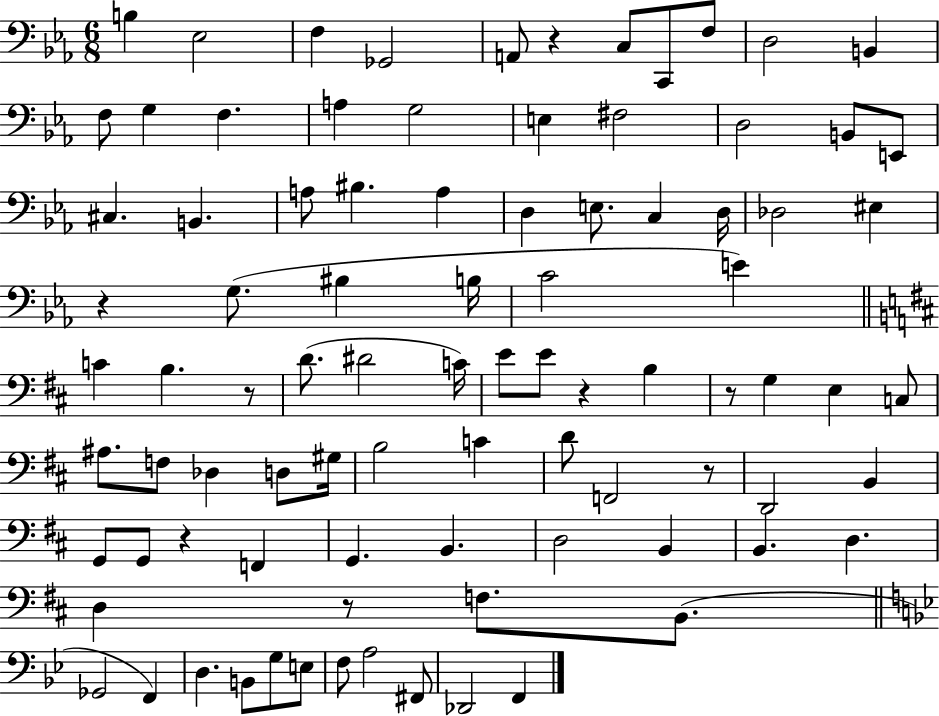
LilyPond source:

{
  \clef bass
  \numericTimeSignature
  \time 6/8
  \key ees \major
  b4 ees2 | f4 ges,2 | a,8 r4 c8 c,8 f8 | d2 b,4 | \break f8 g4 f4. | a4 g2 | e4 fis2 | d2 b,8 e,8 | \break cis4. b,4. | a8 bis4. a4 | d4 e8. c4 d16 | des2 eis4 | \break r4 g8.( bis4 b16 | c'2 e'4) | \bar "||" \break \key b \minor c'4 b4. r8 | d'8.( dis'2 c'16) | e'8 e'8 r4 b4 | r8 g4 e4 c8 | \break ais8. f8 des4 d8 gis16 | b2 c'4 | d'8 f,2 r8 | d,2 b,4 | \break g,8 g,8 r4 f,4 | g,4. b,4. | d2 b,4 | b,4. d4. | \break d4 r8 f8. b,8.( | \bar "||" \break \key g \minor ges,2 f,4) | d4. b,8 g8 e8 | f8 a2 fis,8 | des,2 f,4 | \break \bar "|."
}